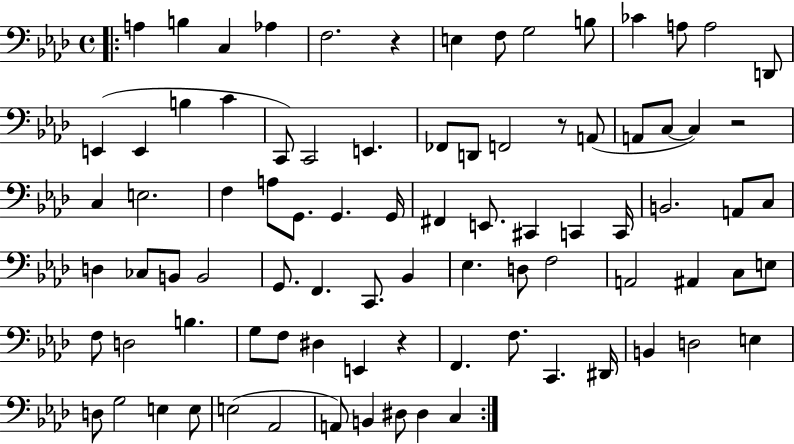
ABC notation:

X:1
T:
M:C
L:1/8
K:Ab clef=bass
|: =A,2 =B,2 C,2 _A,2 | F,6 z2 | =E,2 F, G,4 =B, | _C2 =A, =A,4 =D,, |
(=E,,2 =E,,2 =B,2 C2 | C,,) C,,4 =E,,3 | _F,, =D,, =F,,4 z (=A,, | =A,, C,- C,2) z4 |
C,2 =E,6 | F,2 =A, G,,3/2 G,,3 G,,/2 | ^F,,2 =E,,3/2 ^C,,2 =C,,2 =C,,/2 | =B,,6 =A,, C, |
=D,2 _C, =B,, =B,,4 | G,,3/2 F,,3 C,,3/2 B,,2 | E,3 =D, F,4 | =A,,4 ^A,,2 C, =E, |
F, =D,4 =B,3 | G, F, ^D,2 =E,,2 z2 | F,,3 F,3/2 C,,3 ^D,,/2 | =B,,2 =D,4 =E,2 |
=D, G,4 =E,2 =E, | (=E,4 A,,4 | =A,,) =B,,2 ^D, ^D,2 C,2 :|